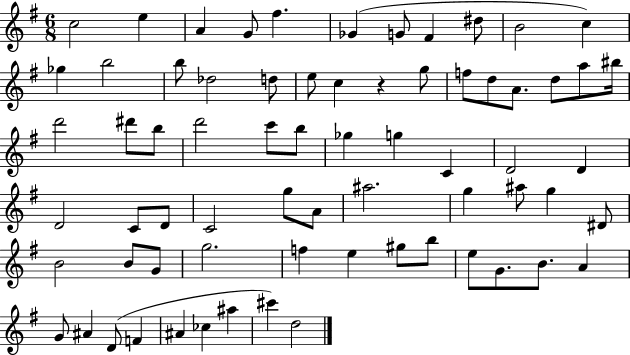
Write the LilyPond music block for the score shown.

{
  \clef treble
  \numericTimeSignature
  \time 6/8
  \key g \major
  c''2 e''4 | a'4 g'8 fis''4. | ges'4( g'8 fis'4 dis''8 | b'2 c''4) | \break ges''4 b''2 | b''8 des''2 d''8 | e''8 c''4 r4 g''8 | f''8 d''8 a'8. d''8 a''8 bis''16 | \break d'''2 dis'''8 b''8 | d'''2 c'''8 b''8 | ges''4 g''4 c'4 | d'2 d'4 | \break d'2 c'8 d'8 | c'2 g''8 a'8 | ais''2. | g''4 ais''8 g''4 dis'8 | \break b'2 b'8 g'8 | g''2. | f''4 e''4 gis''8 b''8 | e''8 g'8. b'8. a'4 | \break g'8 ais'4 d'8( f'4 | ais'4 ces''4 ais''4 | cis'''4) d''2 | \bar "|."
}